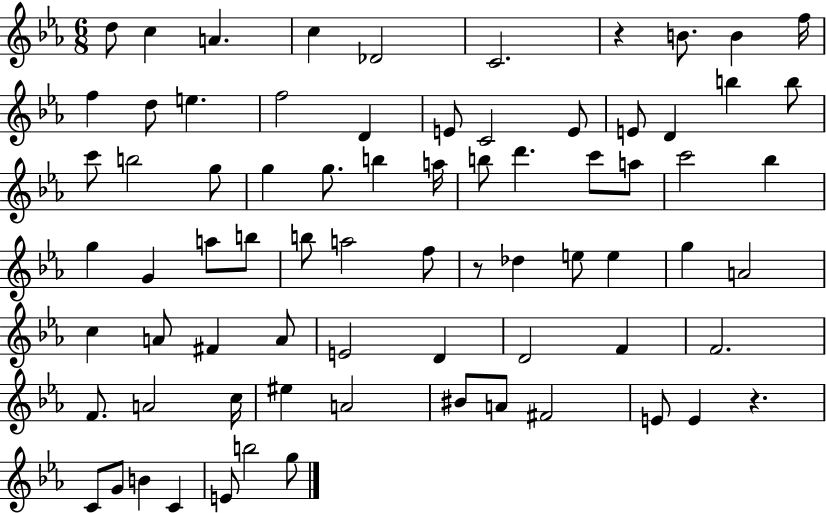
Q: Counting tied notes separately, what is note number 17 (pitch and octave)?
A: E4